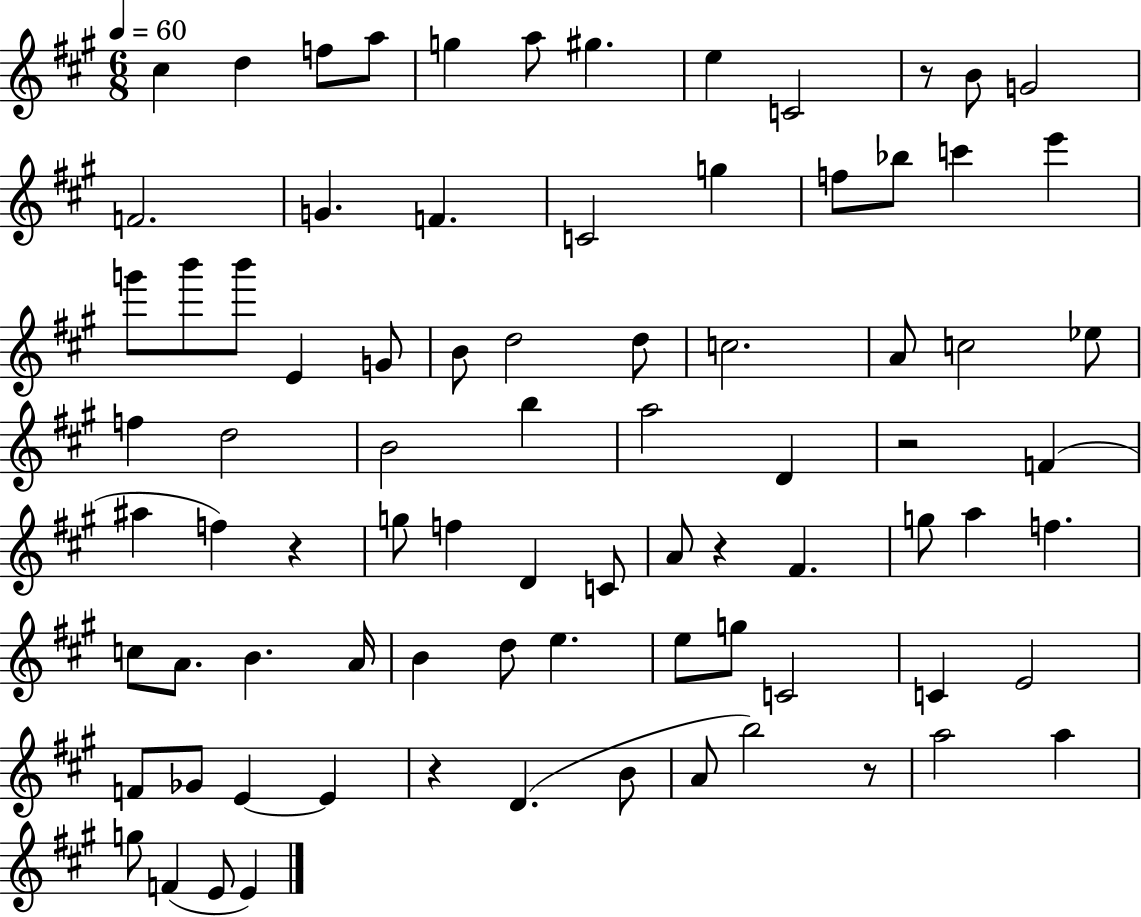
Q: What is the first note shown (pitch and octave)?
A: C#5